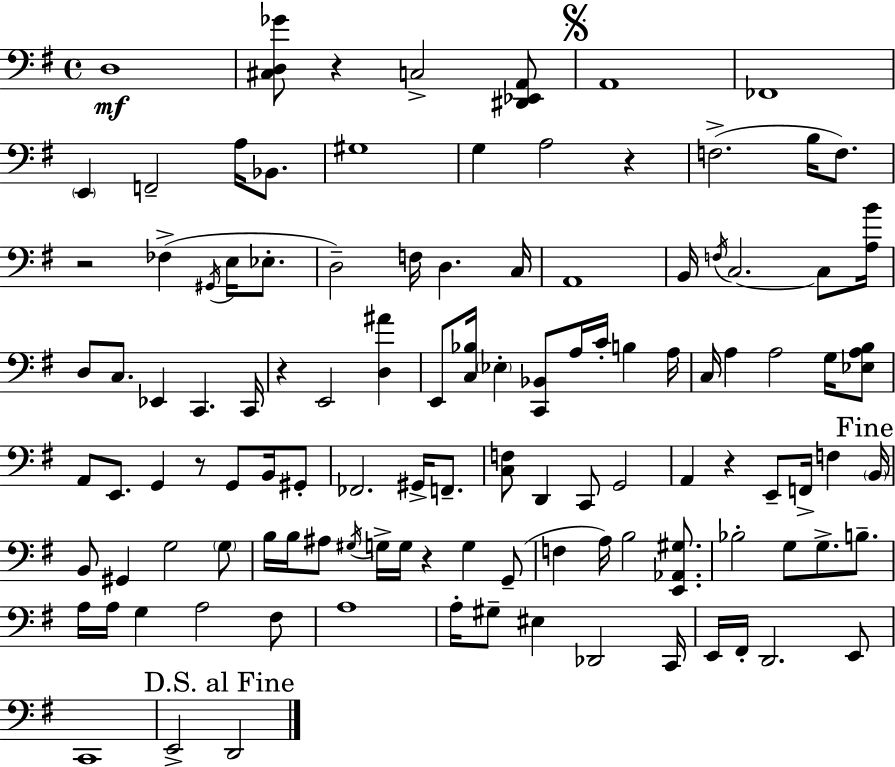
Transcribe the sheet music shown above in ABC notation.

X:1
T:
M:C
L:1/8
K:Em clef=bass
!mf!D,8 | [^C,D,_G] z2 !accent!=C,4 [^D,,_E,,A,,] !segno!| A,,8 | _F,,8 |
E,,2 !tenuto!=F,,4 A,/2 _B,,3/2 | ^G,8 | G,2 A,4 z2 | (!accent!=F,6 B,/2 =F,3/2) |
z4 (!accent!_F,2 {/^G,,/2} E,/2 ._E,3/2 | !tenuto!D,4) =F,/2 D,3 C,/2 | A,,8 | B,,/2 {/=F,/2} C,6- C, [A,B]/2 |
D, C,3/2 _E,,2 C,,3 C,,/2 | z2 E,,4 [D,^A]2 | E,, [C,_B,]/2 ._E,2 [C,,_B,,] A,/2 .C/2 =B,2 A,/2 | C,/2 A,2 A,4 G,/2 [_E,A,B,] |
A,, E,,3/2 G,,2 z G,, B,,/2 .^G,, | _F,,6 !accent!^G,,/2 !tenuto!=F,,3/2 | [C,=F,] D,,2 C,, G,,4 | A,,2 z2 !tenuto!E,, !accent!=F,,/2 =F,2 B,,/2 "^Fine"|
B,, ^G,,2 =G,4 =G, | B,/2 B,/2 ^A, {/^G,/2} !accent!=G,/2 =G,/2 z2 =G,2 (!tenuto!=G,, | =F,2 A,/2) B,4 [E,,_A,,^G,]3/2 | ._B,4 G, !accent!G,3/2 !tenuto!=B,3/2 |
A,/2 A,/2 G,2 A,4 F, | A,8 | .A,/2 !tenuto!^G, ^E,2 _D,,4 C,,/2 | E,,/2 .F,,/2 D,,6 E,, |
C,,8 | !accent!E,,4 D,,4 "^D.S. al Fine"|]